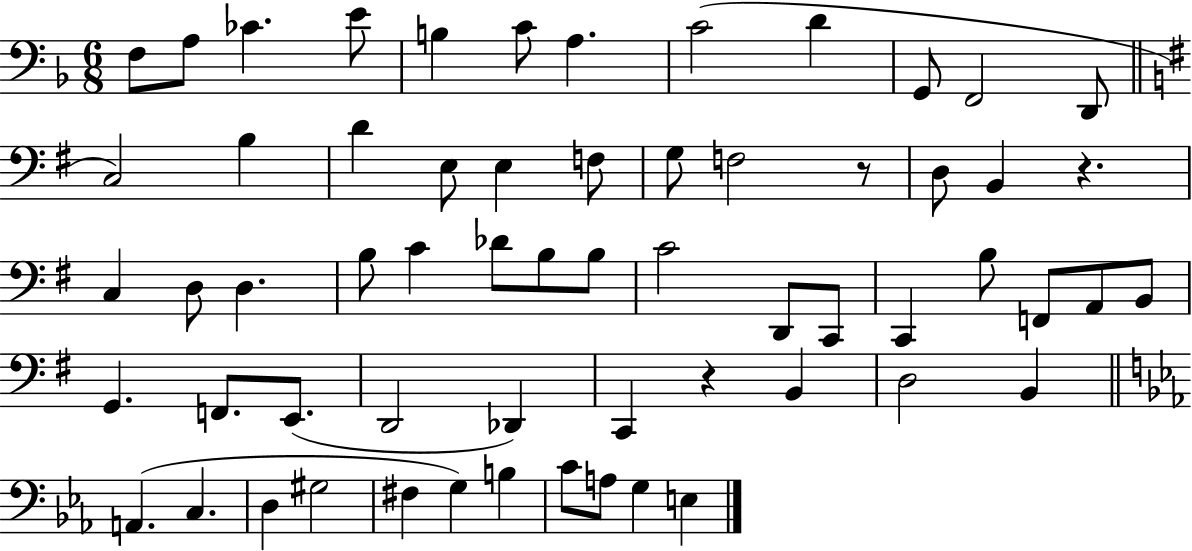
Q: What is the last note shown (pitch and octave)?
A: E3